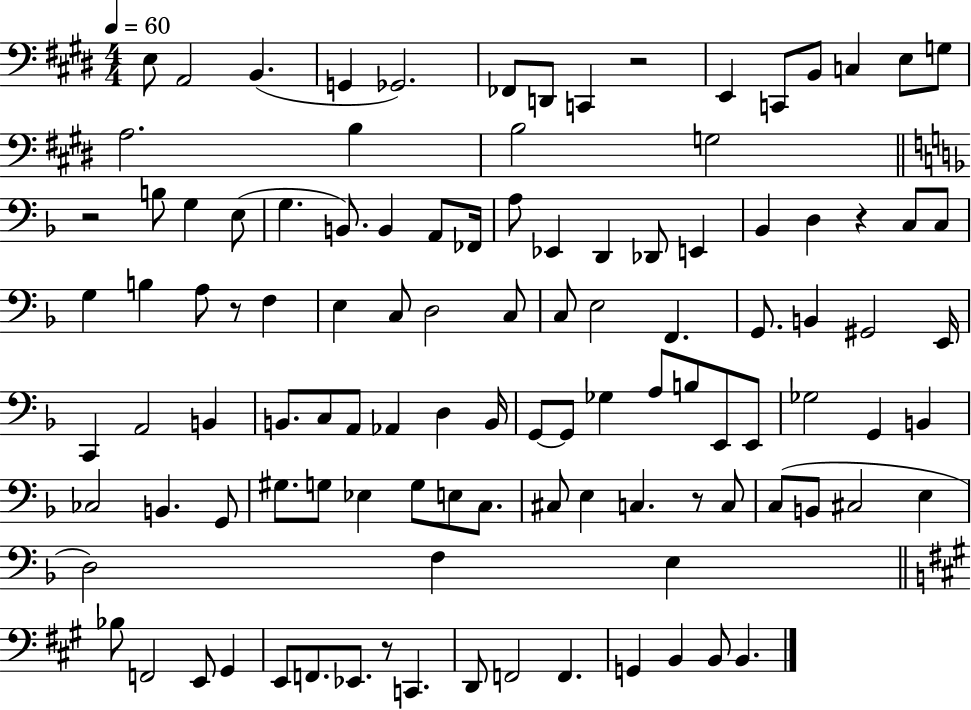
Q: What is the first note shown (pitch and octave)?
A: E3